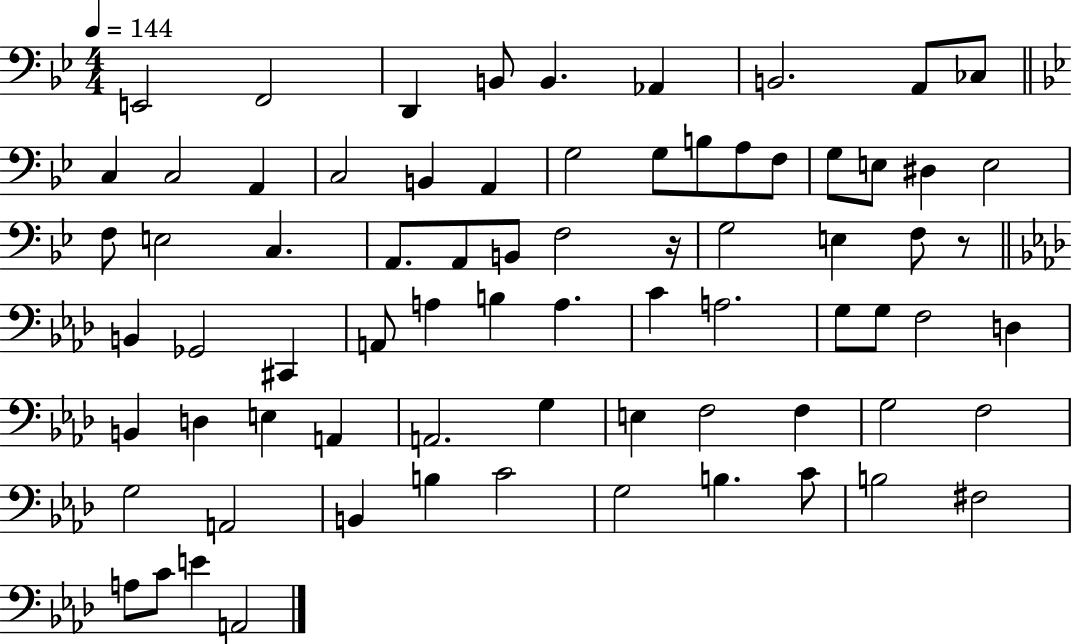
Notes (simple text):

E2/h F2/h D2/q B2/e B2/q. Ab2/q B2/h. A2/e Cb3/e C3/q C3/h A2/q C3/h B2/q A2/q G3/h G3/e B3/e A3/e F3/e G3/e E3/e D#3/q E3/h F3/e E3/h C3/q. A2/e. A2/e B2/e F3/h R/s G3/h E3/q F3/e R/e B2/q Gb2/h C#2/q A2/e A3/q B3/q A3/q. C4/q A3/h. G3/e G3/e F3/h D3/q B2/q D3/q E3/q A2/q A2/h. G3/q E3/q F3/h F3/q G3/h F3/h G3/h A2/h B2/q B3/q C4/h G3/h B3/q. C4/e B3/h F#3/h A3/e C4/e E4/q A2/h